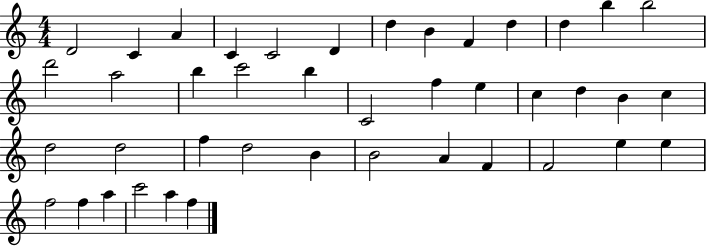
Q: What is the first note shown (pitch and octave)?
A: D4